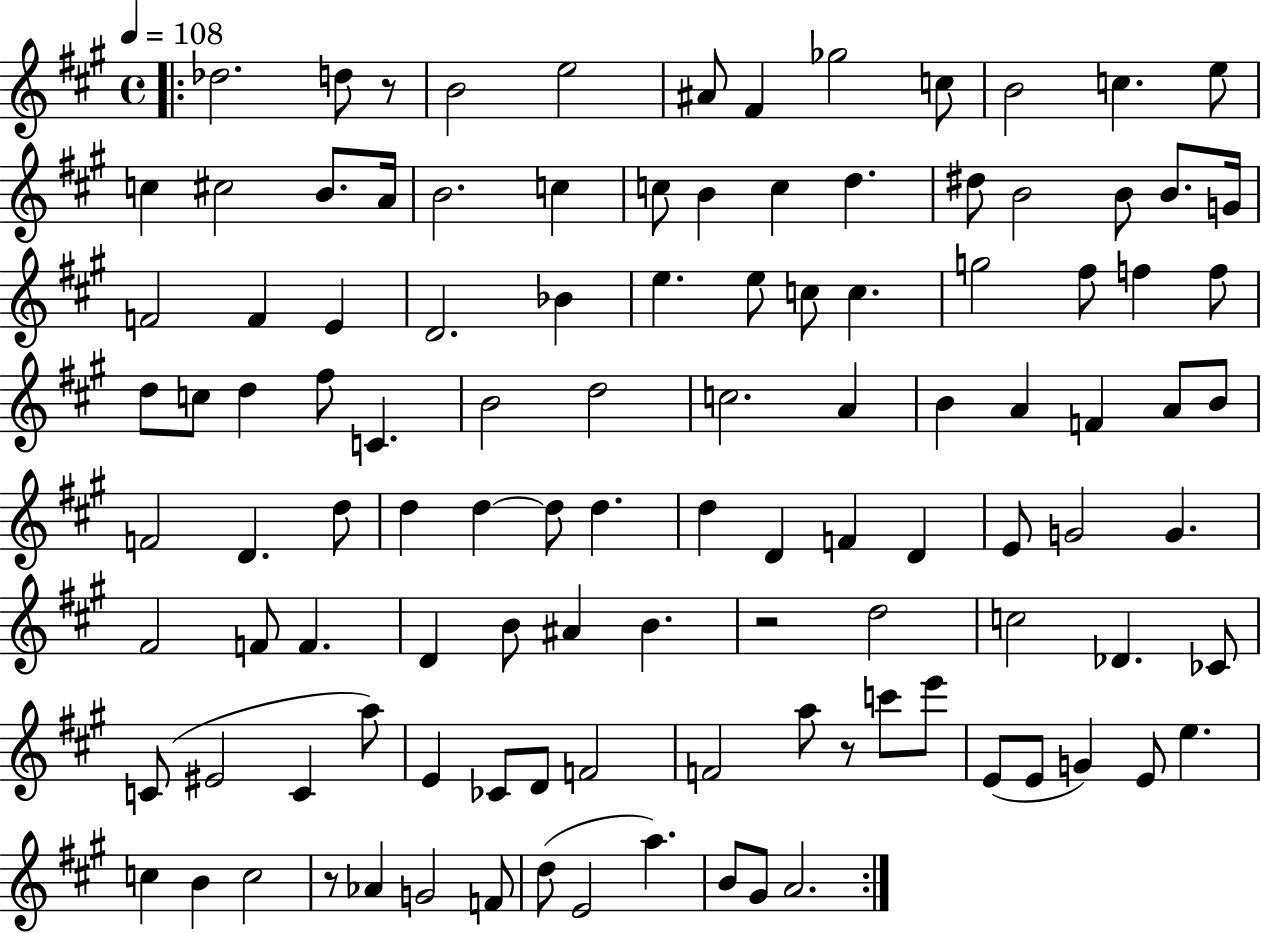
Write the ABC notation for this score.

X:1
T:
M:C
L:1/8
Q:1/4=108
K:A
|: _d6 =d z | B4 e4 | ^A F2 _g4 =c | B4 =c3 e |
=c2 ^c4 B3/2 A/2 | B6 =c2 | =c B2 =c2 d3 | ^d B4 B B3/2 =G/2 |
=F4 =F2 E2 | D6 _B2 | e3 e =c =c3 | =g4 f =f2 =f |
d =c d2 f =C3 | B4 d4 | =c6 A2 | B2 A2 =F2 A B |
=F4 D3 d | d2 d2- d d3 | d2 D2 =F2 D2 | E =G4 =G3 |
F4 =F =F3 | D2 B ^A2 B3 | z4 d4 | =c4 _D3 _C |
(=C ^E4 =C2 a) | E2 _C D =F4 | =F4 a z =c' e' | (E E =G2) E e3 |
=c2 B2 =c4 | z _A2 =G4 =F | (d E4 a3) | B G A6 :|